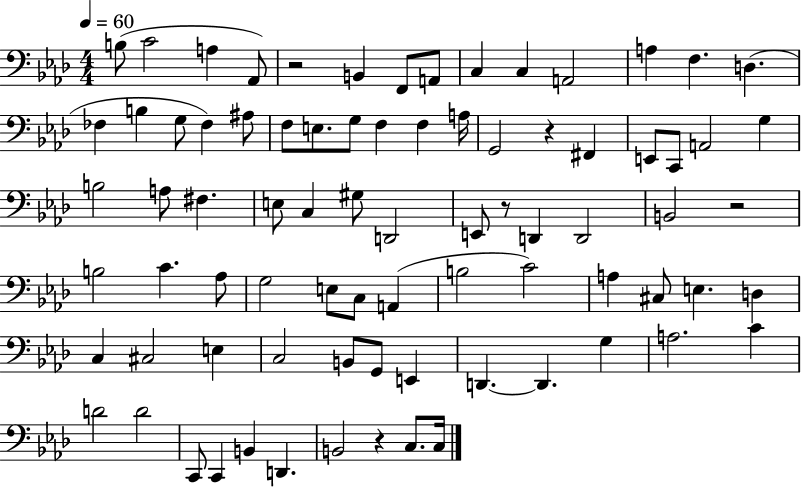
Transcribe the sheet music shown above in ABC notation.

X:1
T:
M:4/4
L:1/8
Q:1/4=60
K:Ab clef=bass
(=B, C4 =A,2 _A,,) | z4 =B,,2 F,, =A,, | C,2 C,2 =A,,4 | =A,2 F,3 (=D,3 |
_F,2 =B,2 G, _F,2) ^A, | F, =E,3/2 G, F,2 F,2 =A,/2 | G,,4 z2 ^F,,2 | =E,, C,, =A,,4 G,2 |
=B,4 =A, ^F,3 | =E, C,2 ^G, =D,,4 | =E,, z =D,,2 =D,,4 | =B,,4 z4 |
=B,4 C3 A, | G,4 =E, C, (=A,,2 | =B,4 C4) | =A,2 ^C, =E,3 =D,2 |
C,2 ^C,4 =E,2 | C,4 =B,, G,, =E,,2 | =D,,3- =D,,3 G,2 | =A,6 C2 |
=D4 =D4 | C,, C,,2 =B,,2 =D,,3 | =B,,4 z2 C,3/2 C,/2 |]